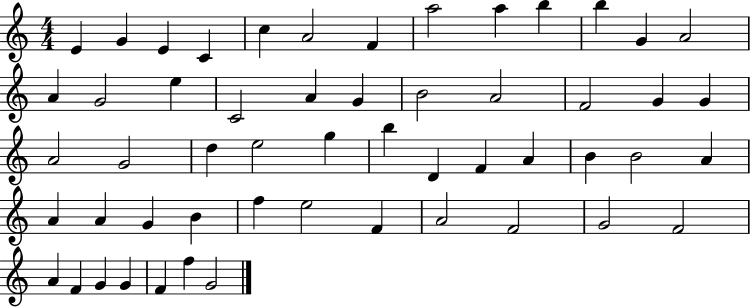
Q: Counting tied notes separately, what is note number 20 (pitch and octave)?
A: B4